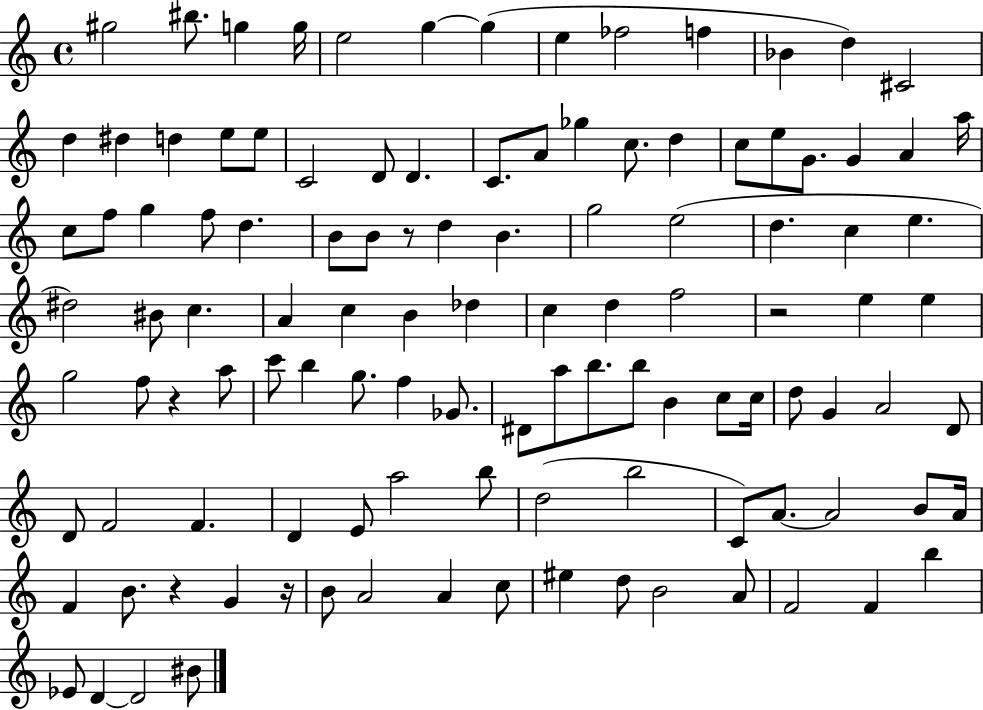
G#5/h B#5/e. G5/q G5/s E5/h G5/q G5/q E5/q Fb5/h F5/q Bb4/q D5/q C#4/h D5/q D#5/q D5/q E5/e E5/e C4/h D4/e D4/q. C4/e. A4/e Gb5/q C5/e. D5/q C5/e E5/e G4/e. G4/q A4/q A5/s C5/e F5/e G5/q F5/e D5/q. B4/e B4/e R/e D5/q B4/q. G5/h E5/h D5/q. C5/q E5/q. D#5/h B#4/e C5/q. A4/q C5/q B4/q Db5/q C5/q D5/q F5/h R/h E5/q E5/q G5/h F5/e R/q A5/e C6/e B5/q G5/e. F5/q Gb4/e. D#4/e A5/e B5/e. B5/e B4/q C5/e C5/s D5/e G4/q A4/h D4/e D4/e F4/h F4/q. D4/q E4/e A5/h B5/e D5/h B5/h C4/e A4/e. A4/h B4/e A4/s F4/q B4/e. R/q G4/q R/s B4/e A4/h A4/q C5/e E#5/q D5/e B4/h A4/e F4/h F4/q B5/q Eb4/e D4/q D4/h B#4/e